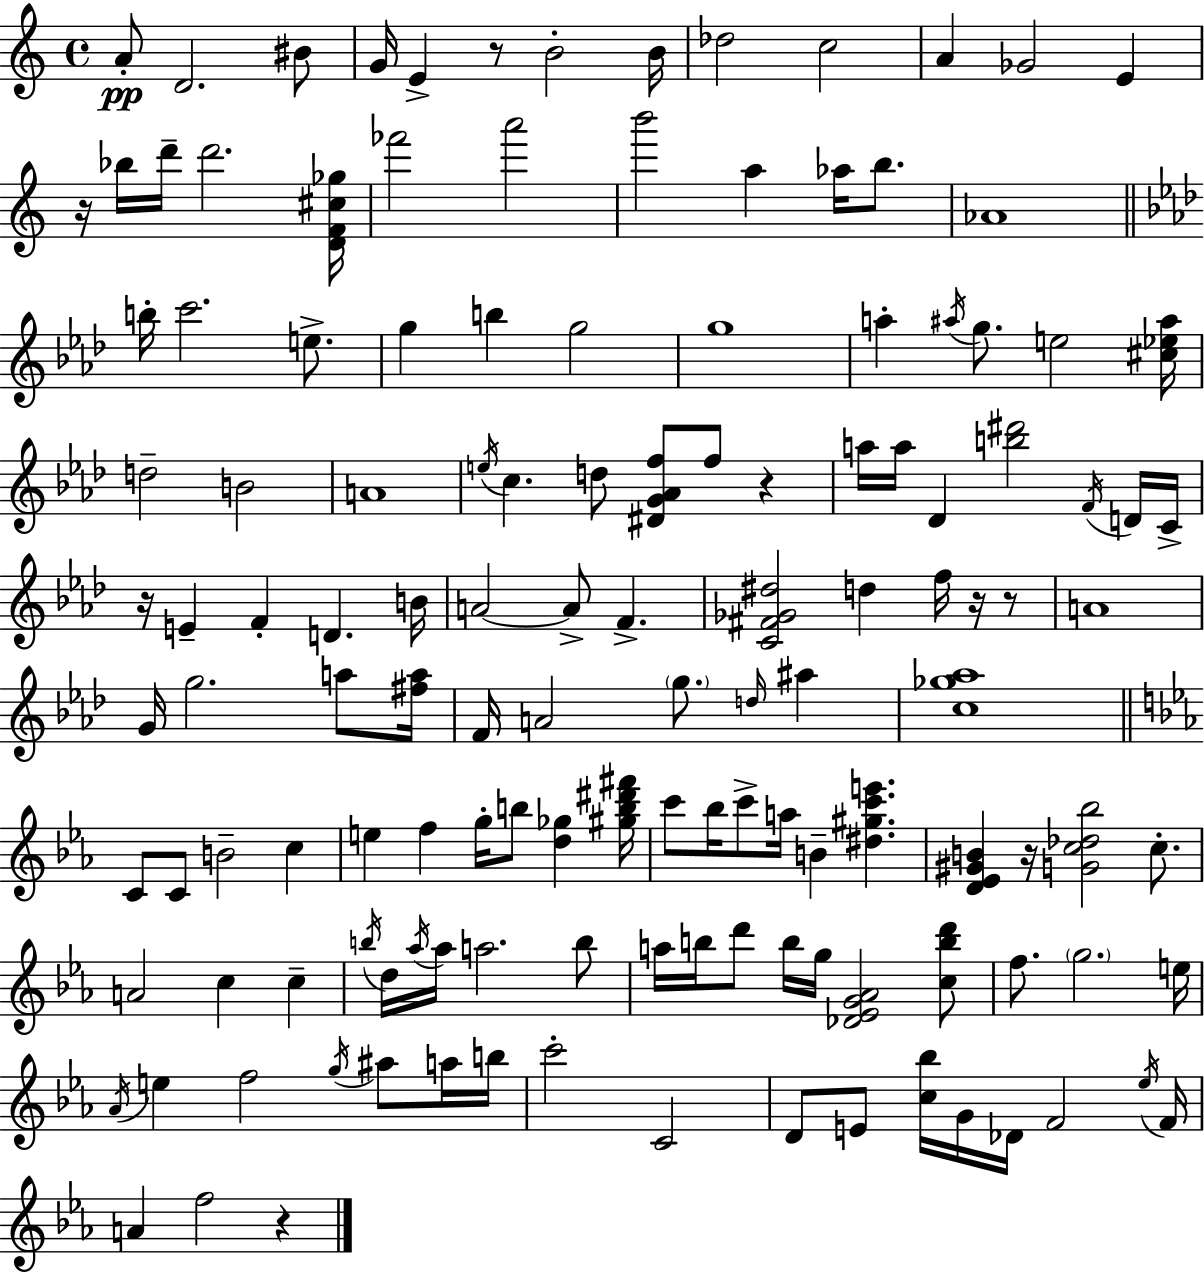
A4/e D4/h. B#4/e G4/s E4/q R/e B4/h B4/s Db5/h C5/h A4/q Gb4/h E4/q R/s Bb5/s D6/s D6/h. [D4,F4,C#5,Gb5]/s Fb6/h A6/h B6/h A5/q Ab5/s B5/e. Ab4/w B5/s C6/h. E5/e. G5/q B5/q G5/h G5/w A5/q {A#5/s} G5/e. E5/h [C#5,Eb5,A#5]/s D5/h B4/h A4/w {E5/s} C5/q. D5/e [D#4,G4,Ab4,F5]/e F5/e R/q A5/s A5/s Db4/q [B5,D#6]/h {F4/s} D4/s C4/s R/s E4/q F4/q D4/q. B4/s A4/h A4/e F4/q. [C4,F#4,Gb4,D#5]/h D5/q F5/s R/s R/e A4/w G4/s G5/h. A5/e [F#5,A5]/s F4/s A4/h G5/e. {D5/s} A#5/q [C5,Gb5,Ab5]/w C4/e C4/e B4/h C5/q E5/q F5/q G5/s B5/e [D5,Gb5]/q [G#5,B5,D#6,F#6]/s C6/e Bb5/s C6/e A5/s B4/q [D#5,G#5,C6,E6]/q. [D4,Eb4,G#4,B4]/q R/s [G4,C5,Db5,Bb5]/h C5/e. A4/h C5/q C5/q {B5/s} D5/s {Ab5/s} Ab5/s A5/h. B5/e A5/s B5/s D6/e B5/s G5/s [Db4,Eb4,G4,Ab4]/h [C5,B5,D6]/e F5/e. G5/h. E5/s {Ab4/s} E5/q F5/h {G5/s} A#5/e A5/s B5/s C6/h C4/h D4/e E4/e [C5,Bb5]/s G4/s Db4/s F4/h {Eb5/s} F4/s A4/q F5/h R/q